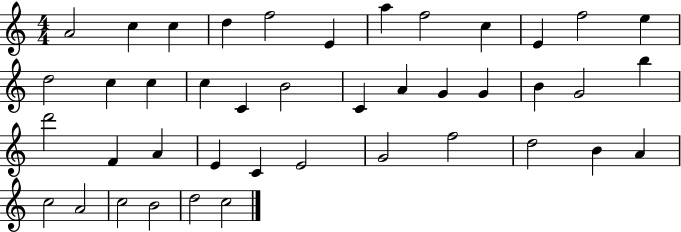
A4/h C5/q C5/q D5/q F5/h E4/q A5/q F5/h C5/q E4/q F5/h E5/q D5/h C5/q C5/q C5/q C4/q B4/h C4/q A4/q G4/q G4/q B4/q G4/h B5/q D6/h F4/q A4/q E4/q C4/q E4/h G4/h F5/h D5/h B4/q A4/q C5/h A4/h C5/h B4/h D5/h C5/h